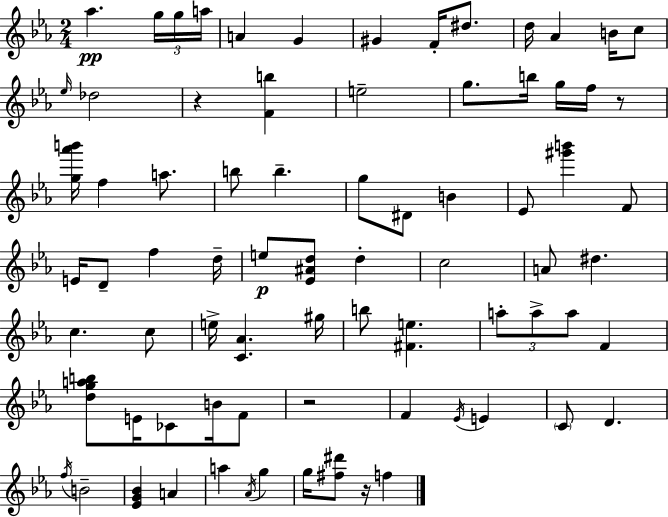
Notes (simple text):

Ab5/q. 3(G5/s G5/s A5/s) A4/q G4/q G#4/q F4/s D#5/e. D5/s Ab4/q B4/s C5/e {Eb5/s} Db5/h R/q [F4,B5]/q E5/h G5/e. B5/s G5/s F5/s R/e [G5,Ab6,B6]/s F5/q A5/e. B5/e B5/q. G5/e D#4/e B4/q Eb4/e [G#6,B6]/q F4/e E4/s D4/e F5/q D5/s E5/e [Eb4,A#4,D5]/e D5/q C5/h A4/e D#5/q. C5/q. C5/e E5/s [C4,Ab4]/q. G#5/s B5/e [F#4,E5]/q. 3(A5/e A5/e A5/e) F4/q [D5,G5,A5,B5]/e E4/s Cb4/e B4/s F4/e R/h F4/q {Eb4/s} E4/q C4/e D4/q. {F5/s} B4/h [Eb4,G4,Bb4]/q A4/q A5/q {Ab4/s} G5/q G5/s [F#5,D#6]/e R/s F5/q